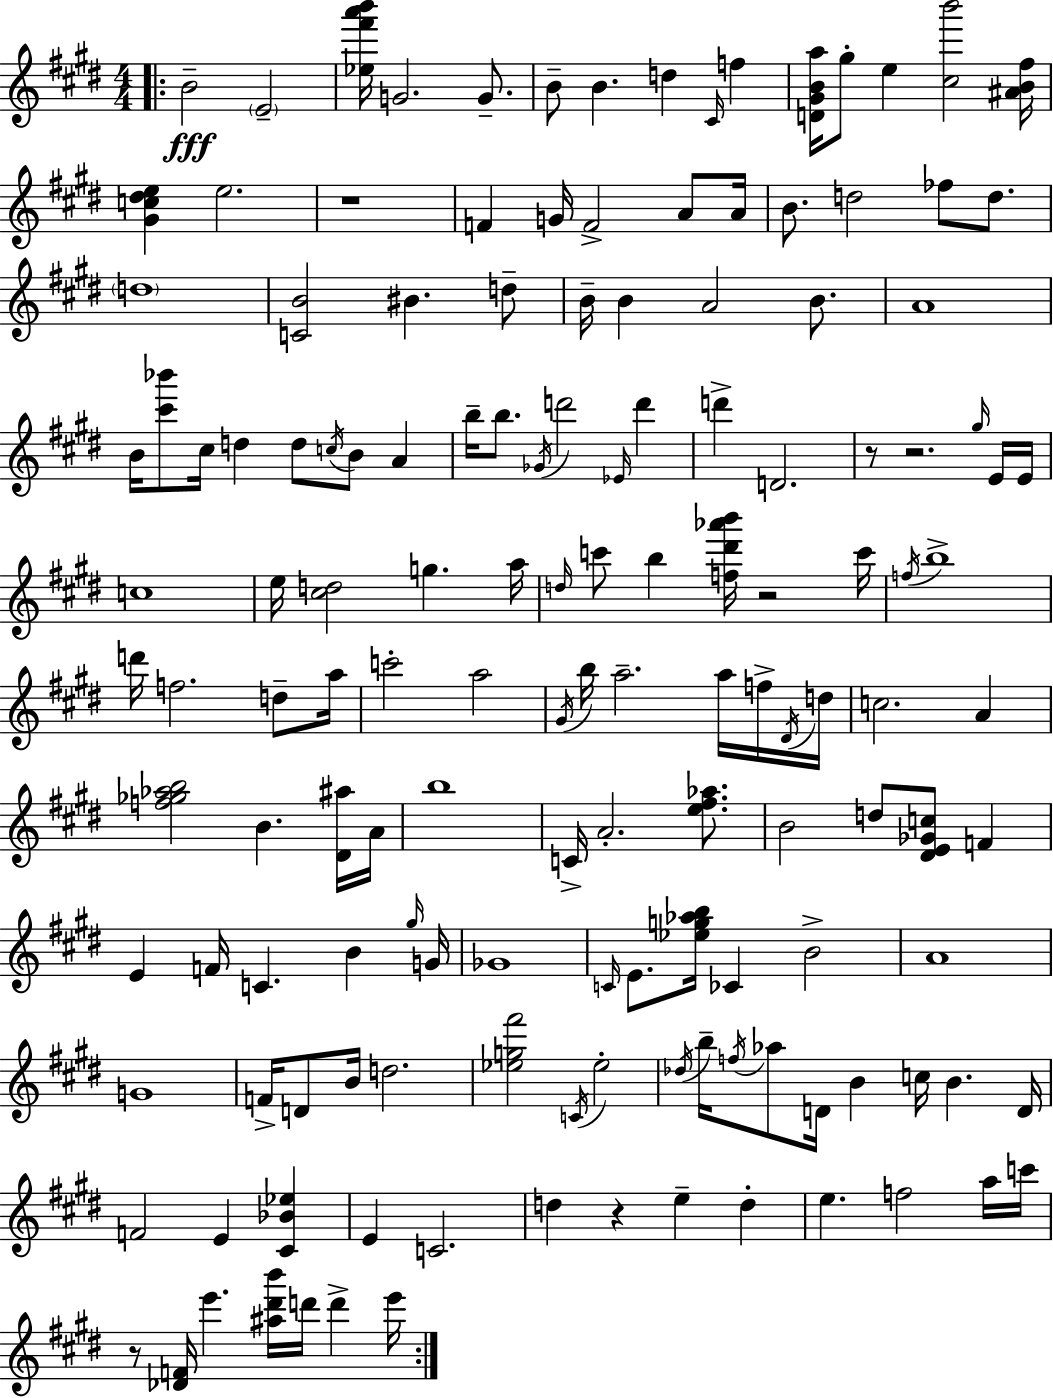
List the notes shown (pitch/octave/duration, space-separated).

B4/h E4/h [Eb5,F#6,A6,B6]/s G4/h. G4/e. B4/e B4/q. D5/q {C#4/s} F5/q [D4,G#4,B4,A5]/s G#5/e E5/q [C#5,B6]/h [A#4,B4,F#5]/s [G#4,C5,D#5,E5]/q E5/h. R/w F4/q G4/s F4/h A4/e A4/s B4/e. D5/h Fb5/e D5/e. D5/w [C4,B4]/h B#4/q. D5/e B4/s B4/q A4/h B4/e. A4/w B4/s [C#6,Bb6]/e C#5/s D5/q D5/e {C5/s} B4/e A4/q B5/s B5/e. {Gb4/s} D6/h {Eb4/s} D6/q D6/q D4/h. R/e R/h. {G#5/s} E4/s E4/s C5/w E5/s [C#5,D5]/h G5/q. A5/s {D5/s} C6/e B5/q [F5,D#6,Ab6,B6]/s R/h C6/s {F5/s} B5/w D6/s F5/h. D5/e A5/s C6/h A5/h {G#4/s} B5/s A5/h. A5/s F5/s {D#4/s} D5/s C5/h. A4/q [F5,Gb5,Ab5,B5]/h B4/q. [D#4,A#5]/s A4/s B5/w C4/s A4/h. [E5,F#5,Ab5]/e. B4/h D5/e [D#4,E4,Gb4,C5]/e F4/q E4/q F4/s C4/q. B4/q {G#5/s} G4/s Gb4/w {C4/s} E4/e. [Eb5,G5,Ab5,B5]/s Cb4/q B4/h A4/w G4/w F4/s D4/e B4/s D5/h. [Eb5,G5,F#6]/h {C4/s} Eb5/h {Db5/s} B5/s {F5/s} Ab5/e D4/s B4/q C5/s B4/q. D4/s F4/h E4/q [C#4,Bb4,Eb5]/q E4/q C4/h. D5/q R/q E5/q D5/q E5/q. F5/h A5/s C6/s R/e [Db4,F4]/s E6/q. [A#5,D#6,B6]/s D6/s D6/q E6/s